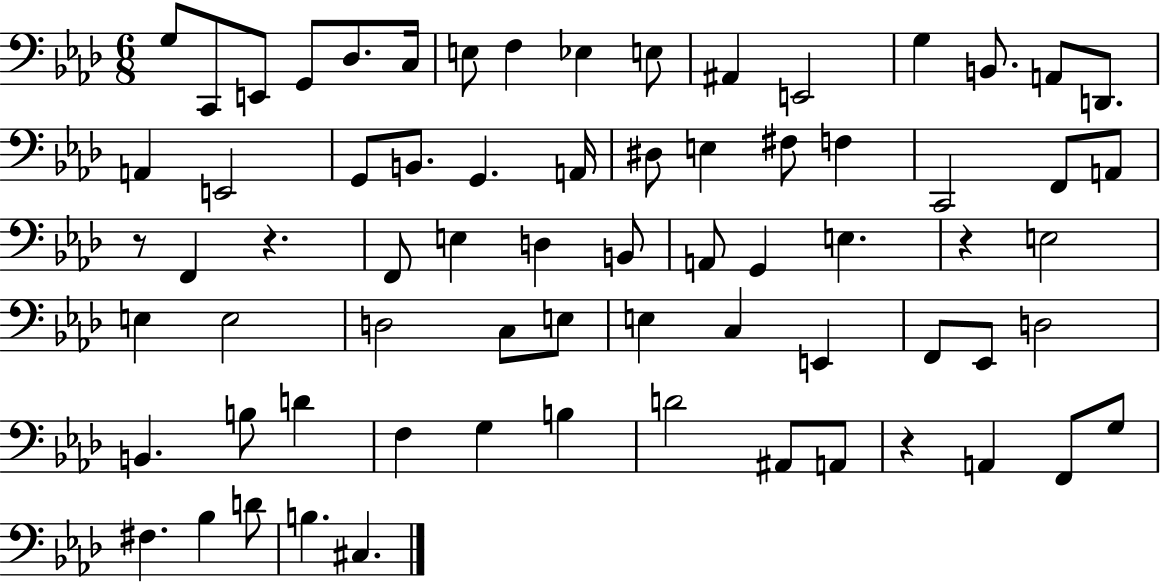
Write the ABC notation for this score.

X:1
T:
M:6/8
L:1/8
K:Ab clef=bass
G, C,, =E,, G,, D,3/2 C,/2 | =E, F,2 _E,2 =E, | ^A,,2 =E,,4 | G,2 =B,,3/2 =A,, =D,,3/2 |
=A,,2 =E,,4 | G,, =B,,3/2 G,,3 =A,,/2 | ^D, =E,2 ^F, =F,2 | C,,4 F,, =A,, |
z F,,2 z3 | F,, =E,2 =D,2 =B,, | =A,, G,,2 =E,3 | z2 =E,4 |
=E,2 =E,4 | =D,4 C, =E, | =E,2 C,2 =E,,2 | F,, E,, =D,4 |
=B,,3 =B, =D2 | F,2 G,2 =B,2 | =D4 ^A,, =A,, | z2 =A,,2 F,, G, |
^F,3 B,2 =D | =B,3 ^C,3 |]